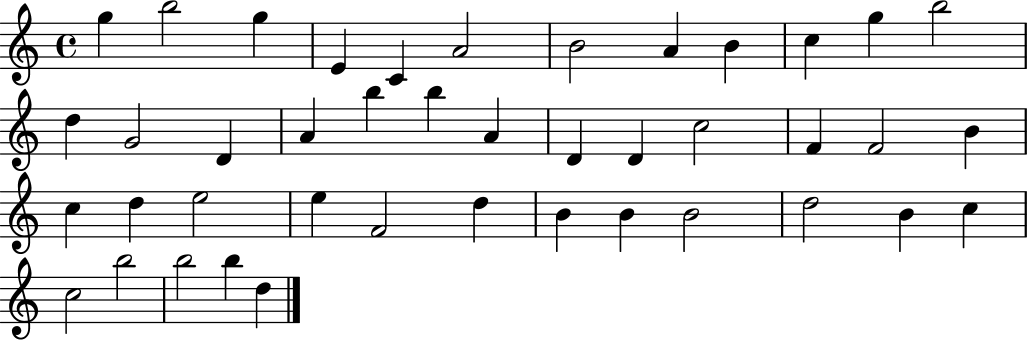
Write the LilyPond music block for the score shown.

{
  \clef treble
  \time 4/4
  \defaultTimeSignature
  \key c \major
  g''4 b''2 g''4 | e'4 c'4 a'2 | b'2 a'4 b'4 | c''4 g''4 b''2 | \break d''4 g'2 d'4 | a'4 b''4 b''4 a'4 | d'4 d'4 c''2 | f'4 f'2 b'4 | \break c''4 d''4 e''2 | e''4 f'2 d''4 | b'4 b'4 b'2 | d''2 b'4 c''4 | \break c''2 b''2 | b''2 b''4 d''4 | \bar "|."
}